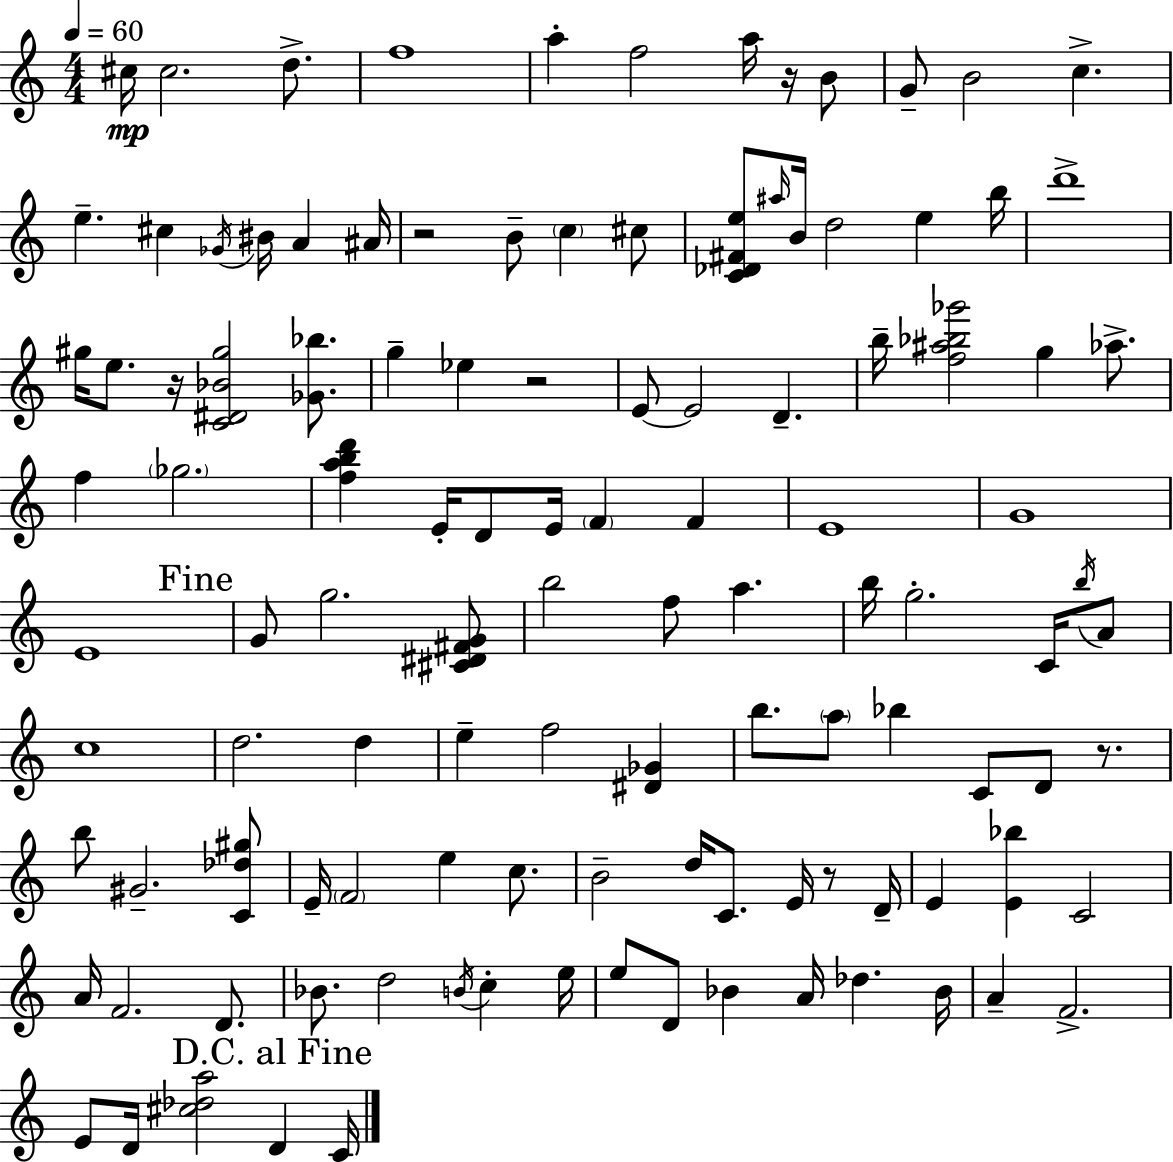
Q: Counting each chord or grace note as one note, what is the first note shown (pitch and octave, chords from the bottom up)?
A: C#5